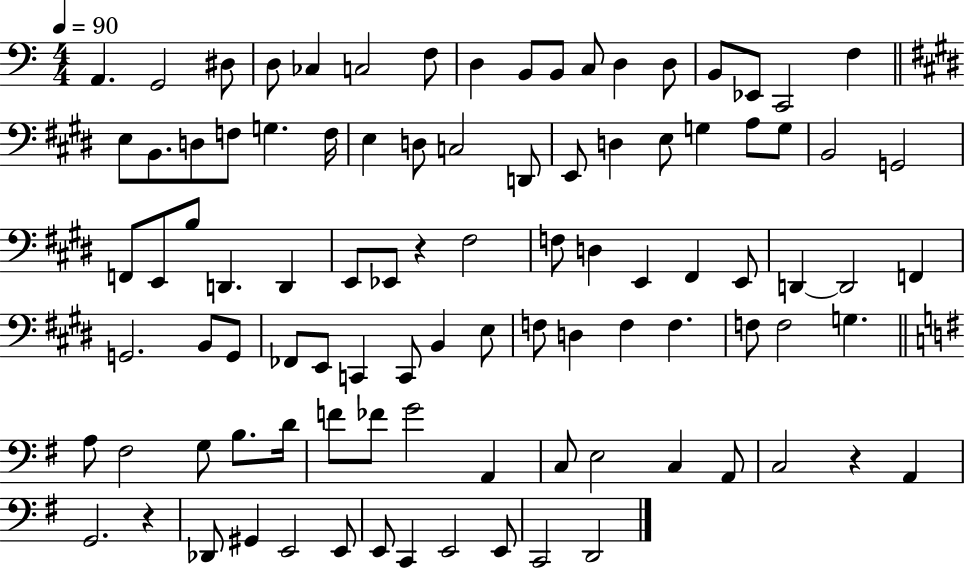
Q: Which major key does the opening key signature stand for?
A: C major